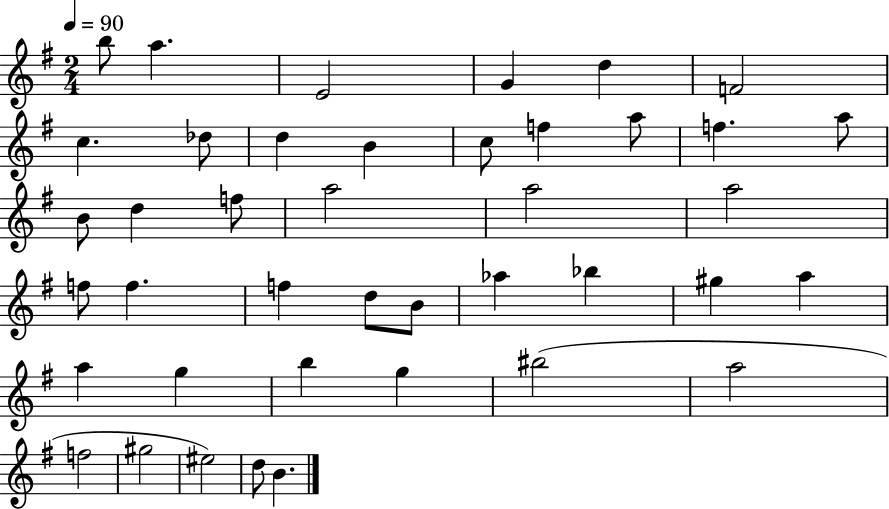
X:1
T:
M:2/4
L:1/8
Q:1/4=90
K:G
b a3 | E4 | G2 d2 | =F4 |
c3 _d | d2 B2 | c =f2 a | =f3 a |
B d2 =f | a4 | a4 | a4 |
=f =f3 | =f2 d B | _a2 _b2 | ^g2 a2 |
a2 g2 | b2 g2 | (^b4 | a4 |
=f4 | ^g4 | ^e4) | d B3 |]